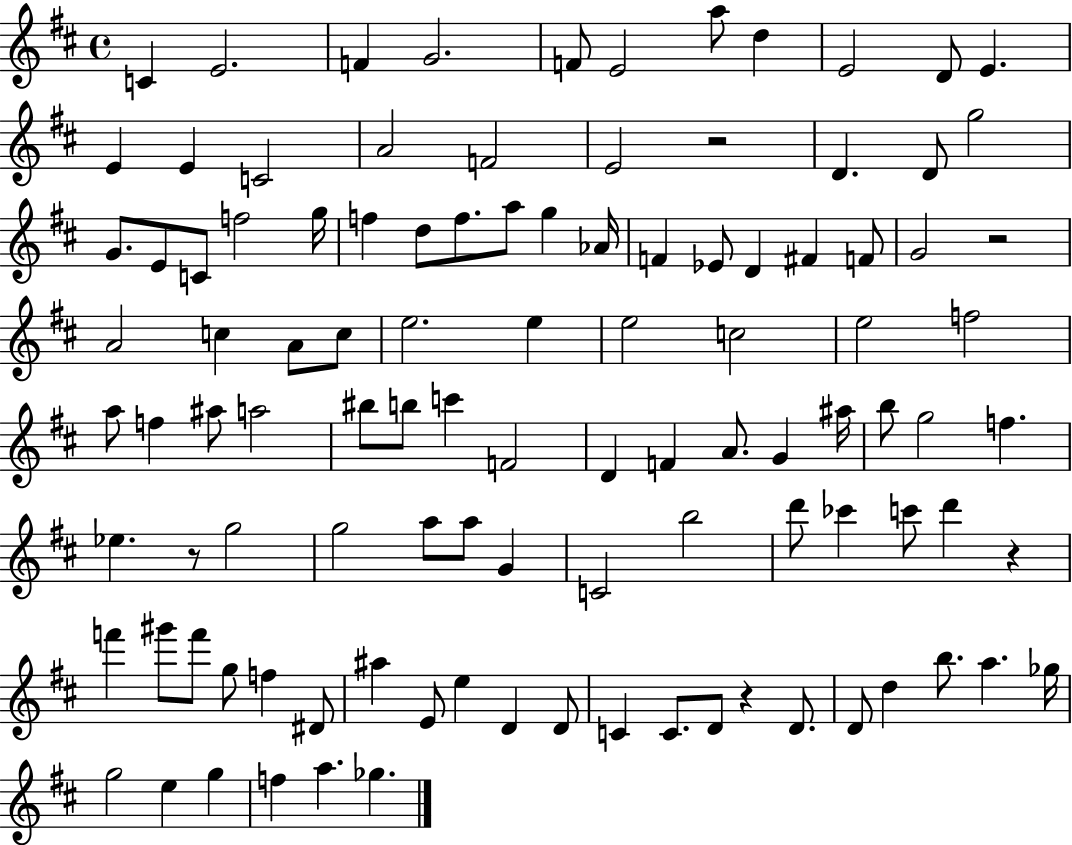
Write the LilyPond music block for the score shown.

{
  \clef treble
  \time 4/4
  \defaultTimeSignature
  \key d \major
  c'4 e'2. | f'4 g'2. | f'8 e'2 a''8 d''4 | e'2 d'8 e'4. | \break e'4 e'4 c'2 | a'2 f'2 | e'2 r2 | d'4. d'8 g''2 | \break g'8. e'8 c'8 f''2 g''16 | f''4 d''8 f''8. a''8 g''4 aes'16 | f'4 ees'8 d'4 fis'4 f'8 | g'2 r2 | \break a'2 c''4 a'8 c''8 | e''2. e''4 | e''2 c''2 | e''2 f''2 | \break a''8 f''4 ais''8 a''2 | bis''8 b''8 c'''4 f'2 | d'4 f'4 a'8. g'4 ais''16 | b''8 g''2 f''4. | \break ees''4. r8 g''2 | g''2 a''8 a''8 g'4 | c'2 b''2 | d'''8 ces'''4 c'''8 d'''4 r4 | \break f'''4 gis'''8 f'''8 g''8 f''4 dis'8 | ais''4 e'8 e''4 d'4 d'8 | c'4 c'8. d'8 r4 d'8. | d'8 d''4 b''8. a''4. ges''16 | \break g''2 e''4 g''4 | f''4 a''4. ges''4. | \bar "|."
}